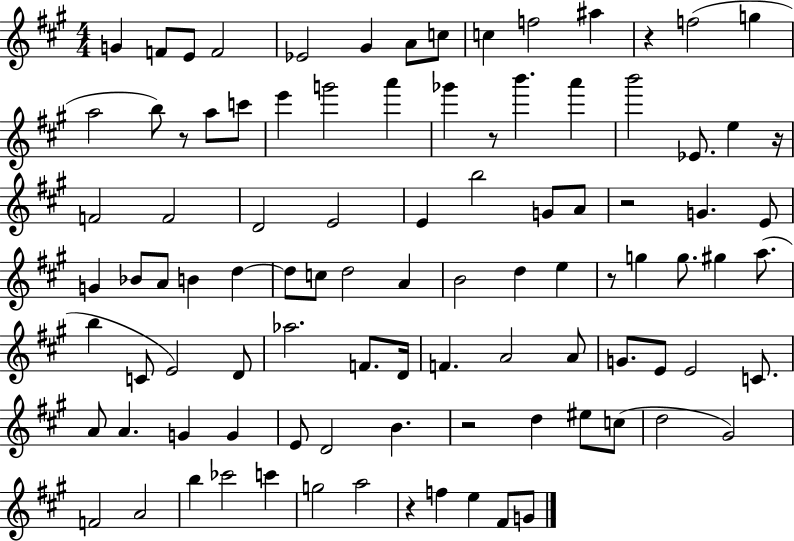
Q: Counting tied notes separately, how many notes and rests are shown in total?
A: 97